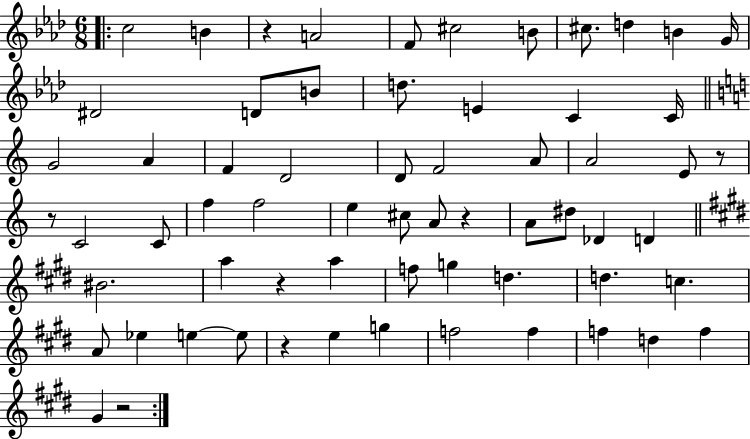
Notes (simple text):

C5/h B4/q R/q A4/h F4/e C#5/h B4/e C#5/e. D5/q B4/q G4/s D#4/h D4/e B4/e D5/e. E4/q C4/q C4/s G4/h A4/q F4/q D4/h D4/e F4/h A4/e A4/h E4/e R/e R/e C4/h C4/e F5/q F5/h E5/q C#5/e A4/e R/q A4/e D#5/e Db4/q D4/q B#4/h. A5/q R/q A5/q F5/e G5/q D5/q. D5/q. C5/q. A4/e Eb5/q E5/q E5/e R/q E5/q G5/q F5/h F5/q F5/q D5/q F5/q G#4/q R/h